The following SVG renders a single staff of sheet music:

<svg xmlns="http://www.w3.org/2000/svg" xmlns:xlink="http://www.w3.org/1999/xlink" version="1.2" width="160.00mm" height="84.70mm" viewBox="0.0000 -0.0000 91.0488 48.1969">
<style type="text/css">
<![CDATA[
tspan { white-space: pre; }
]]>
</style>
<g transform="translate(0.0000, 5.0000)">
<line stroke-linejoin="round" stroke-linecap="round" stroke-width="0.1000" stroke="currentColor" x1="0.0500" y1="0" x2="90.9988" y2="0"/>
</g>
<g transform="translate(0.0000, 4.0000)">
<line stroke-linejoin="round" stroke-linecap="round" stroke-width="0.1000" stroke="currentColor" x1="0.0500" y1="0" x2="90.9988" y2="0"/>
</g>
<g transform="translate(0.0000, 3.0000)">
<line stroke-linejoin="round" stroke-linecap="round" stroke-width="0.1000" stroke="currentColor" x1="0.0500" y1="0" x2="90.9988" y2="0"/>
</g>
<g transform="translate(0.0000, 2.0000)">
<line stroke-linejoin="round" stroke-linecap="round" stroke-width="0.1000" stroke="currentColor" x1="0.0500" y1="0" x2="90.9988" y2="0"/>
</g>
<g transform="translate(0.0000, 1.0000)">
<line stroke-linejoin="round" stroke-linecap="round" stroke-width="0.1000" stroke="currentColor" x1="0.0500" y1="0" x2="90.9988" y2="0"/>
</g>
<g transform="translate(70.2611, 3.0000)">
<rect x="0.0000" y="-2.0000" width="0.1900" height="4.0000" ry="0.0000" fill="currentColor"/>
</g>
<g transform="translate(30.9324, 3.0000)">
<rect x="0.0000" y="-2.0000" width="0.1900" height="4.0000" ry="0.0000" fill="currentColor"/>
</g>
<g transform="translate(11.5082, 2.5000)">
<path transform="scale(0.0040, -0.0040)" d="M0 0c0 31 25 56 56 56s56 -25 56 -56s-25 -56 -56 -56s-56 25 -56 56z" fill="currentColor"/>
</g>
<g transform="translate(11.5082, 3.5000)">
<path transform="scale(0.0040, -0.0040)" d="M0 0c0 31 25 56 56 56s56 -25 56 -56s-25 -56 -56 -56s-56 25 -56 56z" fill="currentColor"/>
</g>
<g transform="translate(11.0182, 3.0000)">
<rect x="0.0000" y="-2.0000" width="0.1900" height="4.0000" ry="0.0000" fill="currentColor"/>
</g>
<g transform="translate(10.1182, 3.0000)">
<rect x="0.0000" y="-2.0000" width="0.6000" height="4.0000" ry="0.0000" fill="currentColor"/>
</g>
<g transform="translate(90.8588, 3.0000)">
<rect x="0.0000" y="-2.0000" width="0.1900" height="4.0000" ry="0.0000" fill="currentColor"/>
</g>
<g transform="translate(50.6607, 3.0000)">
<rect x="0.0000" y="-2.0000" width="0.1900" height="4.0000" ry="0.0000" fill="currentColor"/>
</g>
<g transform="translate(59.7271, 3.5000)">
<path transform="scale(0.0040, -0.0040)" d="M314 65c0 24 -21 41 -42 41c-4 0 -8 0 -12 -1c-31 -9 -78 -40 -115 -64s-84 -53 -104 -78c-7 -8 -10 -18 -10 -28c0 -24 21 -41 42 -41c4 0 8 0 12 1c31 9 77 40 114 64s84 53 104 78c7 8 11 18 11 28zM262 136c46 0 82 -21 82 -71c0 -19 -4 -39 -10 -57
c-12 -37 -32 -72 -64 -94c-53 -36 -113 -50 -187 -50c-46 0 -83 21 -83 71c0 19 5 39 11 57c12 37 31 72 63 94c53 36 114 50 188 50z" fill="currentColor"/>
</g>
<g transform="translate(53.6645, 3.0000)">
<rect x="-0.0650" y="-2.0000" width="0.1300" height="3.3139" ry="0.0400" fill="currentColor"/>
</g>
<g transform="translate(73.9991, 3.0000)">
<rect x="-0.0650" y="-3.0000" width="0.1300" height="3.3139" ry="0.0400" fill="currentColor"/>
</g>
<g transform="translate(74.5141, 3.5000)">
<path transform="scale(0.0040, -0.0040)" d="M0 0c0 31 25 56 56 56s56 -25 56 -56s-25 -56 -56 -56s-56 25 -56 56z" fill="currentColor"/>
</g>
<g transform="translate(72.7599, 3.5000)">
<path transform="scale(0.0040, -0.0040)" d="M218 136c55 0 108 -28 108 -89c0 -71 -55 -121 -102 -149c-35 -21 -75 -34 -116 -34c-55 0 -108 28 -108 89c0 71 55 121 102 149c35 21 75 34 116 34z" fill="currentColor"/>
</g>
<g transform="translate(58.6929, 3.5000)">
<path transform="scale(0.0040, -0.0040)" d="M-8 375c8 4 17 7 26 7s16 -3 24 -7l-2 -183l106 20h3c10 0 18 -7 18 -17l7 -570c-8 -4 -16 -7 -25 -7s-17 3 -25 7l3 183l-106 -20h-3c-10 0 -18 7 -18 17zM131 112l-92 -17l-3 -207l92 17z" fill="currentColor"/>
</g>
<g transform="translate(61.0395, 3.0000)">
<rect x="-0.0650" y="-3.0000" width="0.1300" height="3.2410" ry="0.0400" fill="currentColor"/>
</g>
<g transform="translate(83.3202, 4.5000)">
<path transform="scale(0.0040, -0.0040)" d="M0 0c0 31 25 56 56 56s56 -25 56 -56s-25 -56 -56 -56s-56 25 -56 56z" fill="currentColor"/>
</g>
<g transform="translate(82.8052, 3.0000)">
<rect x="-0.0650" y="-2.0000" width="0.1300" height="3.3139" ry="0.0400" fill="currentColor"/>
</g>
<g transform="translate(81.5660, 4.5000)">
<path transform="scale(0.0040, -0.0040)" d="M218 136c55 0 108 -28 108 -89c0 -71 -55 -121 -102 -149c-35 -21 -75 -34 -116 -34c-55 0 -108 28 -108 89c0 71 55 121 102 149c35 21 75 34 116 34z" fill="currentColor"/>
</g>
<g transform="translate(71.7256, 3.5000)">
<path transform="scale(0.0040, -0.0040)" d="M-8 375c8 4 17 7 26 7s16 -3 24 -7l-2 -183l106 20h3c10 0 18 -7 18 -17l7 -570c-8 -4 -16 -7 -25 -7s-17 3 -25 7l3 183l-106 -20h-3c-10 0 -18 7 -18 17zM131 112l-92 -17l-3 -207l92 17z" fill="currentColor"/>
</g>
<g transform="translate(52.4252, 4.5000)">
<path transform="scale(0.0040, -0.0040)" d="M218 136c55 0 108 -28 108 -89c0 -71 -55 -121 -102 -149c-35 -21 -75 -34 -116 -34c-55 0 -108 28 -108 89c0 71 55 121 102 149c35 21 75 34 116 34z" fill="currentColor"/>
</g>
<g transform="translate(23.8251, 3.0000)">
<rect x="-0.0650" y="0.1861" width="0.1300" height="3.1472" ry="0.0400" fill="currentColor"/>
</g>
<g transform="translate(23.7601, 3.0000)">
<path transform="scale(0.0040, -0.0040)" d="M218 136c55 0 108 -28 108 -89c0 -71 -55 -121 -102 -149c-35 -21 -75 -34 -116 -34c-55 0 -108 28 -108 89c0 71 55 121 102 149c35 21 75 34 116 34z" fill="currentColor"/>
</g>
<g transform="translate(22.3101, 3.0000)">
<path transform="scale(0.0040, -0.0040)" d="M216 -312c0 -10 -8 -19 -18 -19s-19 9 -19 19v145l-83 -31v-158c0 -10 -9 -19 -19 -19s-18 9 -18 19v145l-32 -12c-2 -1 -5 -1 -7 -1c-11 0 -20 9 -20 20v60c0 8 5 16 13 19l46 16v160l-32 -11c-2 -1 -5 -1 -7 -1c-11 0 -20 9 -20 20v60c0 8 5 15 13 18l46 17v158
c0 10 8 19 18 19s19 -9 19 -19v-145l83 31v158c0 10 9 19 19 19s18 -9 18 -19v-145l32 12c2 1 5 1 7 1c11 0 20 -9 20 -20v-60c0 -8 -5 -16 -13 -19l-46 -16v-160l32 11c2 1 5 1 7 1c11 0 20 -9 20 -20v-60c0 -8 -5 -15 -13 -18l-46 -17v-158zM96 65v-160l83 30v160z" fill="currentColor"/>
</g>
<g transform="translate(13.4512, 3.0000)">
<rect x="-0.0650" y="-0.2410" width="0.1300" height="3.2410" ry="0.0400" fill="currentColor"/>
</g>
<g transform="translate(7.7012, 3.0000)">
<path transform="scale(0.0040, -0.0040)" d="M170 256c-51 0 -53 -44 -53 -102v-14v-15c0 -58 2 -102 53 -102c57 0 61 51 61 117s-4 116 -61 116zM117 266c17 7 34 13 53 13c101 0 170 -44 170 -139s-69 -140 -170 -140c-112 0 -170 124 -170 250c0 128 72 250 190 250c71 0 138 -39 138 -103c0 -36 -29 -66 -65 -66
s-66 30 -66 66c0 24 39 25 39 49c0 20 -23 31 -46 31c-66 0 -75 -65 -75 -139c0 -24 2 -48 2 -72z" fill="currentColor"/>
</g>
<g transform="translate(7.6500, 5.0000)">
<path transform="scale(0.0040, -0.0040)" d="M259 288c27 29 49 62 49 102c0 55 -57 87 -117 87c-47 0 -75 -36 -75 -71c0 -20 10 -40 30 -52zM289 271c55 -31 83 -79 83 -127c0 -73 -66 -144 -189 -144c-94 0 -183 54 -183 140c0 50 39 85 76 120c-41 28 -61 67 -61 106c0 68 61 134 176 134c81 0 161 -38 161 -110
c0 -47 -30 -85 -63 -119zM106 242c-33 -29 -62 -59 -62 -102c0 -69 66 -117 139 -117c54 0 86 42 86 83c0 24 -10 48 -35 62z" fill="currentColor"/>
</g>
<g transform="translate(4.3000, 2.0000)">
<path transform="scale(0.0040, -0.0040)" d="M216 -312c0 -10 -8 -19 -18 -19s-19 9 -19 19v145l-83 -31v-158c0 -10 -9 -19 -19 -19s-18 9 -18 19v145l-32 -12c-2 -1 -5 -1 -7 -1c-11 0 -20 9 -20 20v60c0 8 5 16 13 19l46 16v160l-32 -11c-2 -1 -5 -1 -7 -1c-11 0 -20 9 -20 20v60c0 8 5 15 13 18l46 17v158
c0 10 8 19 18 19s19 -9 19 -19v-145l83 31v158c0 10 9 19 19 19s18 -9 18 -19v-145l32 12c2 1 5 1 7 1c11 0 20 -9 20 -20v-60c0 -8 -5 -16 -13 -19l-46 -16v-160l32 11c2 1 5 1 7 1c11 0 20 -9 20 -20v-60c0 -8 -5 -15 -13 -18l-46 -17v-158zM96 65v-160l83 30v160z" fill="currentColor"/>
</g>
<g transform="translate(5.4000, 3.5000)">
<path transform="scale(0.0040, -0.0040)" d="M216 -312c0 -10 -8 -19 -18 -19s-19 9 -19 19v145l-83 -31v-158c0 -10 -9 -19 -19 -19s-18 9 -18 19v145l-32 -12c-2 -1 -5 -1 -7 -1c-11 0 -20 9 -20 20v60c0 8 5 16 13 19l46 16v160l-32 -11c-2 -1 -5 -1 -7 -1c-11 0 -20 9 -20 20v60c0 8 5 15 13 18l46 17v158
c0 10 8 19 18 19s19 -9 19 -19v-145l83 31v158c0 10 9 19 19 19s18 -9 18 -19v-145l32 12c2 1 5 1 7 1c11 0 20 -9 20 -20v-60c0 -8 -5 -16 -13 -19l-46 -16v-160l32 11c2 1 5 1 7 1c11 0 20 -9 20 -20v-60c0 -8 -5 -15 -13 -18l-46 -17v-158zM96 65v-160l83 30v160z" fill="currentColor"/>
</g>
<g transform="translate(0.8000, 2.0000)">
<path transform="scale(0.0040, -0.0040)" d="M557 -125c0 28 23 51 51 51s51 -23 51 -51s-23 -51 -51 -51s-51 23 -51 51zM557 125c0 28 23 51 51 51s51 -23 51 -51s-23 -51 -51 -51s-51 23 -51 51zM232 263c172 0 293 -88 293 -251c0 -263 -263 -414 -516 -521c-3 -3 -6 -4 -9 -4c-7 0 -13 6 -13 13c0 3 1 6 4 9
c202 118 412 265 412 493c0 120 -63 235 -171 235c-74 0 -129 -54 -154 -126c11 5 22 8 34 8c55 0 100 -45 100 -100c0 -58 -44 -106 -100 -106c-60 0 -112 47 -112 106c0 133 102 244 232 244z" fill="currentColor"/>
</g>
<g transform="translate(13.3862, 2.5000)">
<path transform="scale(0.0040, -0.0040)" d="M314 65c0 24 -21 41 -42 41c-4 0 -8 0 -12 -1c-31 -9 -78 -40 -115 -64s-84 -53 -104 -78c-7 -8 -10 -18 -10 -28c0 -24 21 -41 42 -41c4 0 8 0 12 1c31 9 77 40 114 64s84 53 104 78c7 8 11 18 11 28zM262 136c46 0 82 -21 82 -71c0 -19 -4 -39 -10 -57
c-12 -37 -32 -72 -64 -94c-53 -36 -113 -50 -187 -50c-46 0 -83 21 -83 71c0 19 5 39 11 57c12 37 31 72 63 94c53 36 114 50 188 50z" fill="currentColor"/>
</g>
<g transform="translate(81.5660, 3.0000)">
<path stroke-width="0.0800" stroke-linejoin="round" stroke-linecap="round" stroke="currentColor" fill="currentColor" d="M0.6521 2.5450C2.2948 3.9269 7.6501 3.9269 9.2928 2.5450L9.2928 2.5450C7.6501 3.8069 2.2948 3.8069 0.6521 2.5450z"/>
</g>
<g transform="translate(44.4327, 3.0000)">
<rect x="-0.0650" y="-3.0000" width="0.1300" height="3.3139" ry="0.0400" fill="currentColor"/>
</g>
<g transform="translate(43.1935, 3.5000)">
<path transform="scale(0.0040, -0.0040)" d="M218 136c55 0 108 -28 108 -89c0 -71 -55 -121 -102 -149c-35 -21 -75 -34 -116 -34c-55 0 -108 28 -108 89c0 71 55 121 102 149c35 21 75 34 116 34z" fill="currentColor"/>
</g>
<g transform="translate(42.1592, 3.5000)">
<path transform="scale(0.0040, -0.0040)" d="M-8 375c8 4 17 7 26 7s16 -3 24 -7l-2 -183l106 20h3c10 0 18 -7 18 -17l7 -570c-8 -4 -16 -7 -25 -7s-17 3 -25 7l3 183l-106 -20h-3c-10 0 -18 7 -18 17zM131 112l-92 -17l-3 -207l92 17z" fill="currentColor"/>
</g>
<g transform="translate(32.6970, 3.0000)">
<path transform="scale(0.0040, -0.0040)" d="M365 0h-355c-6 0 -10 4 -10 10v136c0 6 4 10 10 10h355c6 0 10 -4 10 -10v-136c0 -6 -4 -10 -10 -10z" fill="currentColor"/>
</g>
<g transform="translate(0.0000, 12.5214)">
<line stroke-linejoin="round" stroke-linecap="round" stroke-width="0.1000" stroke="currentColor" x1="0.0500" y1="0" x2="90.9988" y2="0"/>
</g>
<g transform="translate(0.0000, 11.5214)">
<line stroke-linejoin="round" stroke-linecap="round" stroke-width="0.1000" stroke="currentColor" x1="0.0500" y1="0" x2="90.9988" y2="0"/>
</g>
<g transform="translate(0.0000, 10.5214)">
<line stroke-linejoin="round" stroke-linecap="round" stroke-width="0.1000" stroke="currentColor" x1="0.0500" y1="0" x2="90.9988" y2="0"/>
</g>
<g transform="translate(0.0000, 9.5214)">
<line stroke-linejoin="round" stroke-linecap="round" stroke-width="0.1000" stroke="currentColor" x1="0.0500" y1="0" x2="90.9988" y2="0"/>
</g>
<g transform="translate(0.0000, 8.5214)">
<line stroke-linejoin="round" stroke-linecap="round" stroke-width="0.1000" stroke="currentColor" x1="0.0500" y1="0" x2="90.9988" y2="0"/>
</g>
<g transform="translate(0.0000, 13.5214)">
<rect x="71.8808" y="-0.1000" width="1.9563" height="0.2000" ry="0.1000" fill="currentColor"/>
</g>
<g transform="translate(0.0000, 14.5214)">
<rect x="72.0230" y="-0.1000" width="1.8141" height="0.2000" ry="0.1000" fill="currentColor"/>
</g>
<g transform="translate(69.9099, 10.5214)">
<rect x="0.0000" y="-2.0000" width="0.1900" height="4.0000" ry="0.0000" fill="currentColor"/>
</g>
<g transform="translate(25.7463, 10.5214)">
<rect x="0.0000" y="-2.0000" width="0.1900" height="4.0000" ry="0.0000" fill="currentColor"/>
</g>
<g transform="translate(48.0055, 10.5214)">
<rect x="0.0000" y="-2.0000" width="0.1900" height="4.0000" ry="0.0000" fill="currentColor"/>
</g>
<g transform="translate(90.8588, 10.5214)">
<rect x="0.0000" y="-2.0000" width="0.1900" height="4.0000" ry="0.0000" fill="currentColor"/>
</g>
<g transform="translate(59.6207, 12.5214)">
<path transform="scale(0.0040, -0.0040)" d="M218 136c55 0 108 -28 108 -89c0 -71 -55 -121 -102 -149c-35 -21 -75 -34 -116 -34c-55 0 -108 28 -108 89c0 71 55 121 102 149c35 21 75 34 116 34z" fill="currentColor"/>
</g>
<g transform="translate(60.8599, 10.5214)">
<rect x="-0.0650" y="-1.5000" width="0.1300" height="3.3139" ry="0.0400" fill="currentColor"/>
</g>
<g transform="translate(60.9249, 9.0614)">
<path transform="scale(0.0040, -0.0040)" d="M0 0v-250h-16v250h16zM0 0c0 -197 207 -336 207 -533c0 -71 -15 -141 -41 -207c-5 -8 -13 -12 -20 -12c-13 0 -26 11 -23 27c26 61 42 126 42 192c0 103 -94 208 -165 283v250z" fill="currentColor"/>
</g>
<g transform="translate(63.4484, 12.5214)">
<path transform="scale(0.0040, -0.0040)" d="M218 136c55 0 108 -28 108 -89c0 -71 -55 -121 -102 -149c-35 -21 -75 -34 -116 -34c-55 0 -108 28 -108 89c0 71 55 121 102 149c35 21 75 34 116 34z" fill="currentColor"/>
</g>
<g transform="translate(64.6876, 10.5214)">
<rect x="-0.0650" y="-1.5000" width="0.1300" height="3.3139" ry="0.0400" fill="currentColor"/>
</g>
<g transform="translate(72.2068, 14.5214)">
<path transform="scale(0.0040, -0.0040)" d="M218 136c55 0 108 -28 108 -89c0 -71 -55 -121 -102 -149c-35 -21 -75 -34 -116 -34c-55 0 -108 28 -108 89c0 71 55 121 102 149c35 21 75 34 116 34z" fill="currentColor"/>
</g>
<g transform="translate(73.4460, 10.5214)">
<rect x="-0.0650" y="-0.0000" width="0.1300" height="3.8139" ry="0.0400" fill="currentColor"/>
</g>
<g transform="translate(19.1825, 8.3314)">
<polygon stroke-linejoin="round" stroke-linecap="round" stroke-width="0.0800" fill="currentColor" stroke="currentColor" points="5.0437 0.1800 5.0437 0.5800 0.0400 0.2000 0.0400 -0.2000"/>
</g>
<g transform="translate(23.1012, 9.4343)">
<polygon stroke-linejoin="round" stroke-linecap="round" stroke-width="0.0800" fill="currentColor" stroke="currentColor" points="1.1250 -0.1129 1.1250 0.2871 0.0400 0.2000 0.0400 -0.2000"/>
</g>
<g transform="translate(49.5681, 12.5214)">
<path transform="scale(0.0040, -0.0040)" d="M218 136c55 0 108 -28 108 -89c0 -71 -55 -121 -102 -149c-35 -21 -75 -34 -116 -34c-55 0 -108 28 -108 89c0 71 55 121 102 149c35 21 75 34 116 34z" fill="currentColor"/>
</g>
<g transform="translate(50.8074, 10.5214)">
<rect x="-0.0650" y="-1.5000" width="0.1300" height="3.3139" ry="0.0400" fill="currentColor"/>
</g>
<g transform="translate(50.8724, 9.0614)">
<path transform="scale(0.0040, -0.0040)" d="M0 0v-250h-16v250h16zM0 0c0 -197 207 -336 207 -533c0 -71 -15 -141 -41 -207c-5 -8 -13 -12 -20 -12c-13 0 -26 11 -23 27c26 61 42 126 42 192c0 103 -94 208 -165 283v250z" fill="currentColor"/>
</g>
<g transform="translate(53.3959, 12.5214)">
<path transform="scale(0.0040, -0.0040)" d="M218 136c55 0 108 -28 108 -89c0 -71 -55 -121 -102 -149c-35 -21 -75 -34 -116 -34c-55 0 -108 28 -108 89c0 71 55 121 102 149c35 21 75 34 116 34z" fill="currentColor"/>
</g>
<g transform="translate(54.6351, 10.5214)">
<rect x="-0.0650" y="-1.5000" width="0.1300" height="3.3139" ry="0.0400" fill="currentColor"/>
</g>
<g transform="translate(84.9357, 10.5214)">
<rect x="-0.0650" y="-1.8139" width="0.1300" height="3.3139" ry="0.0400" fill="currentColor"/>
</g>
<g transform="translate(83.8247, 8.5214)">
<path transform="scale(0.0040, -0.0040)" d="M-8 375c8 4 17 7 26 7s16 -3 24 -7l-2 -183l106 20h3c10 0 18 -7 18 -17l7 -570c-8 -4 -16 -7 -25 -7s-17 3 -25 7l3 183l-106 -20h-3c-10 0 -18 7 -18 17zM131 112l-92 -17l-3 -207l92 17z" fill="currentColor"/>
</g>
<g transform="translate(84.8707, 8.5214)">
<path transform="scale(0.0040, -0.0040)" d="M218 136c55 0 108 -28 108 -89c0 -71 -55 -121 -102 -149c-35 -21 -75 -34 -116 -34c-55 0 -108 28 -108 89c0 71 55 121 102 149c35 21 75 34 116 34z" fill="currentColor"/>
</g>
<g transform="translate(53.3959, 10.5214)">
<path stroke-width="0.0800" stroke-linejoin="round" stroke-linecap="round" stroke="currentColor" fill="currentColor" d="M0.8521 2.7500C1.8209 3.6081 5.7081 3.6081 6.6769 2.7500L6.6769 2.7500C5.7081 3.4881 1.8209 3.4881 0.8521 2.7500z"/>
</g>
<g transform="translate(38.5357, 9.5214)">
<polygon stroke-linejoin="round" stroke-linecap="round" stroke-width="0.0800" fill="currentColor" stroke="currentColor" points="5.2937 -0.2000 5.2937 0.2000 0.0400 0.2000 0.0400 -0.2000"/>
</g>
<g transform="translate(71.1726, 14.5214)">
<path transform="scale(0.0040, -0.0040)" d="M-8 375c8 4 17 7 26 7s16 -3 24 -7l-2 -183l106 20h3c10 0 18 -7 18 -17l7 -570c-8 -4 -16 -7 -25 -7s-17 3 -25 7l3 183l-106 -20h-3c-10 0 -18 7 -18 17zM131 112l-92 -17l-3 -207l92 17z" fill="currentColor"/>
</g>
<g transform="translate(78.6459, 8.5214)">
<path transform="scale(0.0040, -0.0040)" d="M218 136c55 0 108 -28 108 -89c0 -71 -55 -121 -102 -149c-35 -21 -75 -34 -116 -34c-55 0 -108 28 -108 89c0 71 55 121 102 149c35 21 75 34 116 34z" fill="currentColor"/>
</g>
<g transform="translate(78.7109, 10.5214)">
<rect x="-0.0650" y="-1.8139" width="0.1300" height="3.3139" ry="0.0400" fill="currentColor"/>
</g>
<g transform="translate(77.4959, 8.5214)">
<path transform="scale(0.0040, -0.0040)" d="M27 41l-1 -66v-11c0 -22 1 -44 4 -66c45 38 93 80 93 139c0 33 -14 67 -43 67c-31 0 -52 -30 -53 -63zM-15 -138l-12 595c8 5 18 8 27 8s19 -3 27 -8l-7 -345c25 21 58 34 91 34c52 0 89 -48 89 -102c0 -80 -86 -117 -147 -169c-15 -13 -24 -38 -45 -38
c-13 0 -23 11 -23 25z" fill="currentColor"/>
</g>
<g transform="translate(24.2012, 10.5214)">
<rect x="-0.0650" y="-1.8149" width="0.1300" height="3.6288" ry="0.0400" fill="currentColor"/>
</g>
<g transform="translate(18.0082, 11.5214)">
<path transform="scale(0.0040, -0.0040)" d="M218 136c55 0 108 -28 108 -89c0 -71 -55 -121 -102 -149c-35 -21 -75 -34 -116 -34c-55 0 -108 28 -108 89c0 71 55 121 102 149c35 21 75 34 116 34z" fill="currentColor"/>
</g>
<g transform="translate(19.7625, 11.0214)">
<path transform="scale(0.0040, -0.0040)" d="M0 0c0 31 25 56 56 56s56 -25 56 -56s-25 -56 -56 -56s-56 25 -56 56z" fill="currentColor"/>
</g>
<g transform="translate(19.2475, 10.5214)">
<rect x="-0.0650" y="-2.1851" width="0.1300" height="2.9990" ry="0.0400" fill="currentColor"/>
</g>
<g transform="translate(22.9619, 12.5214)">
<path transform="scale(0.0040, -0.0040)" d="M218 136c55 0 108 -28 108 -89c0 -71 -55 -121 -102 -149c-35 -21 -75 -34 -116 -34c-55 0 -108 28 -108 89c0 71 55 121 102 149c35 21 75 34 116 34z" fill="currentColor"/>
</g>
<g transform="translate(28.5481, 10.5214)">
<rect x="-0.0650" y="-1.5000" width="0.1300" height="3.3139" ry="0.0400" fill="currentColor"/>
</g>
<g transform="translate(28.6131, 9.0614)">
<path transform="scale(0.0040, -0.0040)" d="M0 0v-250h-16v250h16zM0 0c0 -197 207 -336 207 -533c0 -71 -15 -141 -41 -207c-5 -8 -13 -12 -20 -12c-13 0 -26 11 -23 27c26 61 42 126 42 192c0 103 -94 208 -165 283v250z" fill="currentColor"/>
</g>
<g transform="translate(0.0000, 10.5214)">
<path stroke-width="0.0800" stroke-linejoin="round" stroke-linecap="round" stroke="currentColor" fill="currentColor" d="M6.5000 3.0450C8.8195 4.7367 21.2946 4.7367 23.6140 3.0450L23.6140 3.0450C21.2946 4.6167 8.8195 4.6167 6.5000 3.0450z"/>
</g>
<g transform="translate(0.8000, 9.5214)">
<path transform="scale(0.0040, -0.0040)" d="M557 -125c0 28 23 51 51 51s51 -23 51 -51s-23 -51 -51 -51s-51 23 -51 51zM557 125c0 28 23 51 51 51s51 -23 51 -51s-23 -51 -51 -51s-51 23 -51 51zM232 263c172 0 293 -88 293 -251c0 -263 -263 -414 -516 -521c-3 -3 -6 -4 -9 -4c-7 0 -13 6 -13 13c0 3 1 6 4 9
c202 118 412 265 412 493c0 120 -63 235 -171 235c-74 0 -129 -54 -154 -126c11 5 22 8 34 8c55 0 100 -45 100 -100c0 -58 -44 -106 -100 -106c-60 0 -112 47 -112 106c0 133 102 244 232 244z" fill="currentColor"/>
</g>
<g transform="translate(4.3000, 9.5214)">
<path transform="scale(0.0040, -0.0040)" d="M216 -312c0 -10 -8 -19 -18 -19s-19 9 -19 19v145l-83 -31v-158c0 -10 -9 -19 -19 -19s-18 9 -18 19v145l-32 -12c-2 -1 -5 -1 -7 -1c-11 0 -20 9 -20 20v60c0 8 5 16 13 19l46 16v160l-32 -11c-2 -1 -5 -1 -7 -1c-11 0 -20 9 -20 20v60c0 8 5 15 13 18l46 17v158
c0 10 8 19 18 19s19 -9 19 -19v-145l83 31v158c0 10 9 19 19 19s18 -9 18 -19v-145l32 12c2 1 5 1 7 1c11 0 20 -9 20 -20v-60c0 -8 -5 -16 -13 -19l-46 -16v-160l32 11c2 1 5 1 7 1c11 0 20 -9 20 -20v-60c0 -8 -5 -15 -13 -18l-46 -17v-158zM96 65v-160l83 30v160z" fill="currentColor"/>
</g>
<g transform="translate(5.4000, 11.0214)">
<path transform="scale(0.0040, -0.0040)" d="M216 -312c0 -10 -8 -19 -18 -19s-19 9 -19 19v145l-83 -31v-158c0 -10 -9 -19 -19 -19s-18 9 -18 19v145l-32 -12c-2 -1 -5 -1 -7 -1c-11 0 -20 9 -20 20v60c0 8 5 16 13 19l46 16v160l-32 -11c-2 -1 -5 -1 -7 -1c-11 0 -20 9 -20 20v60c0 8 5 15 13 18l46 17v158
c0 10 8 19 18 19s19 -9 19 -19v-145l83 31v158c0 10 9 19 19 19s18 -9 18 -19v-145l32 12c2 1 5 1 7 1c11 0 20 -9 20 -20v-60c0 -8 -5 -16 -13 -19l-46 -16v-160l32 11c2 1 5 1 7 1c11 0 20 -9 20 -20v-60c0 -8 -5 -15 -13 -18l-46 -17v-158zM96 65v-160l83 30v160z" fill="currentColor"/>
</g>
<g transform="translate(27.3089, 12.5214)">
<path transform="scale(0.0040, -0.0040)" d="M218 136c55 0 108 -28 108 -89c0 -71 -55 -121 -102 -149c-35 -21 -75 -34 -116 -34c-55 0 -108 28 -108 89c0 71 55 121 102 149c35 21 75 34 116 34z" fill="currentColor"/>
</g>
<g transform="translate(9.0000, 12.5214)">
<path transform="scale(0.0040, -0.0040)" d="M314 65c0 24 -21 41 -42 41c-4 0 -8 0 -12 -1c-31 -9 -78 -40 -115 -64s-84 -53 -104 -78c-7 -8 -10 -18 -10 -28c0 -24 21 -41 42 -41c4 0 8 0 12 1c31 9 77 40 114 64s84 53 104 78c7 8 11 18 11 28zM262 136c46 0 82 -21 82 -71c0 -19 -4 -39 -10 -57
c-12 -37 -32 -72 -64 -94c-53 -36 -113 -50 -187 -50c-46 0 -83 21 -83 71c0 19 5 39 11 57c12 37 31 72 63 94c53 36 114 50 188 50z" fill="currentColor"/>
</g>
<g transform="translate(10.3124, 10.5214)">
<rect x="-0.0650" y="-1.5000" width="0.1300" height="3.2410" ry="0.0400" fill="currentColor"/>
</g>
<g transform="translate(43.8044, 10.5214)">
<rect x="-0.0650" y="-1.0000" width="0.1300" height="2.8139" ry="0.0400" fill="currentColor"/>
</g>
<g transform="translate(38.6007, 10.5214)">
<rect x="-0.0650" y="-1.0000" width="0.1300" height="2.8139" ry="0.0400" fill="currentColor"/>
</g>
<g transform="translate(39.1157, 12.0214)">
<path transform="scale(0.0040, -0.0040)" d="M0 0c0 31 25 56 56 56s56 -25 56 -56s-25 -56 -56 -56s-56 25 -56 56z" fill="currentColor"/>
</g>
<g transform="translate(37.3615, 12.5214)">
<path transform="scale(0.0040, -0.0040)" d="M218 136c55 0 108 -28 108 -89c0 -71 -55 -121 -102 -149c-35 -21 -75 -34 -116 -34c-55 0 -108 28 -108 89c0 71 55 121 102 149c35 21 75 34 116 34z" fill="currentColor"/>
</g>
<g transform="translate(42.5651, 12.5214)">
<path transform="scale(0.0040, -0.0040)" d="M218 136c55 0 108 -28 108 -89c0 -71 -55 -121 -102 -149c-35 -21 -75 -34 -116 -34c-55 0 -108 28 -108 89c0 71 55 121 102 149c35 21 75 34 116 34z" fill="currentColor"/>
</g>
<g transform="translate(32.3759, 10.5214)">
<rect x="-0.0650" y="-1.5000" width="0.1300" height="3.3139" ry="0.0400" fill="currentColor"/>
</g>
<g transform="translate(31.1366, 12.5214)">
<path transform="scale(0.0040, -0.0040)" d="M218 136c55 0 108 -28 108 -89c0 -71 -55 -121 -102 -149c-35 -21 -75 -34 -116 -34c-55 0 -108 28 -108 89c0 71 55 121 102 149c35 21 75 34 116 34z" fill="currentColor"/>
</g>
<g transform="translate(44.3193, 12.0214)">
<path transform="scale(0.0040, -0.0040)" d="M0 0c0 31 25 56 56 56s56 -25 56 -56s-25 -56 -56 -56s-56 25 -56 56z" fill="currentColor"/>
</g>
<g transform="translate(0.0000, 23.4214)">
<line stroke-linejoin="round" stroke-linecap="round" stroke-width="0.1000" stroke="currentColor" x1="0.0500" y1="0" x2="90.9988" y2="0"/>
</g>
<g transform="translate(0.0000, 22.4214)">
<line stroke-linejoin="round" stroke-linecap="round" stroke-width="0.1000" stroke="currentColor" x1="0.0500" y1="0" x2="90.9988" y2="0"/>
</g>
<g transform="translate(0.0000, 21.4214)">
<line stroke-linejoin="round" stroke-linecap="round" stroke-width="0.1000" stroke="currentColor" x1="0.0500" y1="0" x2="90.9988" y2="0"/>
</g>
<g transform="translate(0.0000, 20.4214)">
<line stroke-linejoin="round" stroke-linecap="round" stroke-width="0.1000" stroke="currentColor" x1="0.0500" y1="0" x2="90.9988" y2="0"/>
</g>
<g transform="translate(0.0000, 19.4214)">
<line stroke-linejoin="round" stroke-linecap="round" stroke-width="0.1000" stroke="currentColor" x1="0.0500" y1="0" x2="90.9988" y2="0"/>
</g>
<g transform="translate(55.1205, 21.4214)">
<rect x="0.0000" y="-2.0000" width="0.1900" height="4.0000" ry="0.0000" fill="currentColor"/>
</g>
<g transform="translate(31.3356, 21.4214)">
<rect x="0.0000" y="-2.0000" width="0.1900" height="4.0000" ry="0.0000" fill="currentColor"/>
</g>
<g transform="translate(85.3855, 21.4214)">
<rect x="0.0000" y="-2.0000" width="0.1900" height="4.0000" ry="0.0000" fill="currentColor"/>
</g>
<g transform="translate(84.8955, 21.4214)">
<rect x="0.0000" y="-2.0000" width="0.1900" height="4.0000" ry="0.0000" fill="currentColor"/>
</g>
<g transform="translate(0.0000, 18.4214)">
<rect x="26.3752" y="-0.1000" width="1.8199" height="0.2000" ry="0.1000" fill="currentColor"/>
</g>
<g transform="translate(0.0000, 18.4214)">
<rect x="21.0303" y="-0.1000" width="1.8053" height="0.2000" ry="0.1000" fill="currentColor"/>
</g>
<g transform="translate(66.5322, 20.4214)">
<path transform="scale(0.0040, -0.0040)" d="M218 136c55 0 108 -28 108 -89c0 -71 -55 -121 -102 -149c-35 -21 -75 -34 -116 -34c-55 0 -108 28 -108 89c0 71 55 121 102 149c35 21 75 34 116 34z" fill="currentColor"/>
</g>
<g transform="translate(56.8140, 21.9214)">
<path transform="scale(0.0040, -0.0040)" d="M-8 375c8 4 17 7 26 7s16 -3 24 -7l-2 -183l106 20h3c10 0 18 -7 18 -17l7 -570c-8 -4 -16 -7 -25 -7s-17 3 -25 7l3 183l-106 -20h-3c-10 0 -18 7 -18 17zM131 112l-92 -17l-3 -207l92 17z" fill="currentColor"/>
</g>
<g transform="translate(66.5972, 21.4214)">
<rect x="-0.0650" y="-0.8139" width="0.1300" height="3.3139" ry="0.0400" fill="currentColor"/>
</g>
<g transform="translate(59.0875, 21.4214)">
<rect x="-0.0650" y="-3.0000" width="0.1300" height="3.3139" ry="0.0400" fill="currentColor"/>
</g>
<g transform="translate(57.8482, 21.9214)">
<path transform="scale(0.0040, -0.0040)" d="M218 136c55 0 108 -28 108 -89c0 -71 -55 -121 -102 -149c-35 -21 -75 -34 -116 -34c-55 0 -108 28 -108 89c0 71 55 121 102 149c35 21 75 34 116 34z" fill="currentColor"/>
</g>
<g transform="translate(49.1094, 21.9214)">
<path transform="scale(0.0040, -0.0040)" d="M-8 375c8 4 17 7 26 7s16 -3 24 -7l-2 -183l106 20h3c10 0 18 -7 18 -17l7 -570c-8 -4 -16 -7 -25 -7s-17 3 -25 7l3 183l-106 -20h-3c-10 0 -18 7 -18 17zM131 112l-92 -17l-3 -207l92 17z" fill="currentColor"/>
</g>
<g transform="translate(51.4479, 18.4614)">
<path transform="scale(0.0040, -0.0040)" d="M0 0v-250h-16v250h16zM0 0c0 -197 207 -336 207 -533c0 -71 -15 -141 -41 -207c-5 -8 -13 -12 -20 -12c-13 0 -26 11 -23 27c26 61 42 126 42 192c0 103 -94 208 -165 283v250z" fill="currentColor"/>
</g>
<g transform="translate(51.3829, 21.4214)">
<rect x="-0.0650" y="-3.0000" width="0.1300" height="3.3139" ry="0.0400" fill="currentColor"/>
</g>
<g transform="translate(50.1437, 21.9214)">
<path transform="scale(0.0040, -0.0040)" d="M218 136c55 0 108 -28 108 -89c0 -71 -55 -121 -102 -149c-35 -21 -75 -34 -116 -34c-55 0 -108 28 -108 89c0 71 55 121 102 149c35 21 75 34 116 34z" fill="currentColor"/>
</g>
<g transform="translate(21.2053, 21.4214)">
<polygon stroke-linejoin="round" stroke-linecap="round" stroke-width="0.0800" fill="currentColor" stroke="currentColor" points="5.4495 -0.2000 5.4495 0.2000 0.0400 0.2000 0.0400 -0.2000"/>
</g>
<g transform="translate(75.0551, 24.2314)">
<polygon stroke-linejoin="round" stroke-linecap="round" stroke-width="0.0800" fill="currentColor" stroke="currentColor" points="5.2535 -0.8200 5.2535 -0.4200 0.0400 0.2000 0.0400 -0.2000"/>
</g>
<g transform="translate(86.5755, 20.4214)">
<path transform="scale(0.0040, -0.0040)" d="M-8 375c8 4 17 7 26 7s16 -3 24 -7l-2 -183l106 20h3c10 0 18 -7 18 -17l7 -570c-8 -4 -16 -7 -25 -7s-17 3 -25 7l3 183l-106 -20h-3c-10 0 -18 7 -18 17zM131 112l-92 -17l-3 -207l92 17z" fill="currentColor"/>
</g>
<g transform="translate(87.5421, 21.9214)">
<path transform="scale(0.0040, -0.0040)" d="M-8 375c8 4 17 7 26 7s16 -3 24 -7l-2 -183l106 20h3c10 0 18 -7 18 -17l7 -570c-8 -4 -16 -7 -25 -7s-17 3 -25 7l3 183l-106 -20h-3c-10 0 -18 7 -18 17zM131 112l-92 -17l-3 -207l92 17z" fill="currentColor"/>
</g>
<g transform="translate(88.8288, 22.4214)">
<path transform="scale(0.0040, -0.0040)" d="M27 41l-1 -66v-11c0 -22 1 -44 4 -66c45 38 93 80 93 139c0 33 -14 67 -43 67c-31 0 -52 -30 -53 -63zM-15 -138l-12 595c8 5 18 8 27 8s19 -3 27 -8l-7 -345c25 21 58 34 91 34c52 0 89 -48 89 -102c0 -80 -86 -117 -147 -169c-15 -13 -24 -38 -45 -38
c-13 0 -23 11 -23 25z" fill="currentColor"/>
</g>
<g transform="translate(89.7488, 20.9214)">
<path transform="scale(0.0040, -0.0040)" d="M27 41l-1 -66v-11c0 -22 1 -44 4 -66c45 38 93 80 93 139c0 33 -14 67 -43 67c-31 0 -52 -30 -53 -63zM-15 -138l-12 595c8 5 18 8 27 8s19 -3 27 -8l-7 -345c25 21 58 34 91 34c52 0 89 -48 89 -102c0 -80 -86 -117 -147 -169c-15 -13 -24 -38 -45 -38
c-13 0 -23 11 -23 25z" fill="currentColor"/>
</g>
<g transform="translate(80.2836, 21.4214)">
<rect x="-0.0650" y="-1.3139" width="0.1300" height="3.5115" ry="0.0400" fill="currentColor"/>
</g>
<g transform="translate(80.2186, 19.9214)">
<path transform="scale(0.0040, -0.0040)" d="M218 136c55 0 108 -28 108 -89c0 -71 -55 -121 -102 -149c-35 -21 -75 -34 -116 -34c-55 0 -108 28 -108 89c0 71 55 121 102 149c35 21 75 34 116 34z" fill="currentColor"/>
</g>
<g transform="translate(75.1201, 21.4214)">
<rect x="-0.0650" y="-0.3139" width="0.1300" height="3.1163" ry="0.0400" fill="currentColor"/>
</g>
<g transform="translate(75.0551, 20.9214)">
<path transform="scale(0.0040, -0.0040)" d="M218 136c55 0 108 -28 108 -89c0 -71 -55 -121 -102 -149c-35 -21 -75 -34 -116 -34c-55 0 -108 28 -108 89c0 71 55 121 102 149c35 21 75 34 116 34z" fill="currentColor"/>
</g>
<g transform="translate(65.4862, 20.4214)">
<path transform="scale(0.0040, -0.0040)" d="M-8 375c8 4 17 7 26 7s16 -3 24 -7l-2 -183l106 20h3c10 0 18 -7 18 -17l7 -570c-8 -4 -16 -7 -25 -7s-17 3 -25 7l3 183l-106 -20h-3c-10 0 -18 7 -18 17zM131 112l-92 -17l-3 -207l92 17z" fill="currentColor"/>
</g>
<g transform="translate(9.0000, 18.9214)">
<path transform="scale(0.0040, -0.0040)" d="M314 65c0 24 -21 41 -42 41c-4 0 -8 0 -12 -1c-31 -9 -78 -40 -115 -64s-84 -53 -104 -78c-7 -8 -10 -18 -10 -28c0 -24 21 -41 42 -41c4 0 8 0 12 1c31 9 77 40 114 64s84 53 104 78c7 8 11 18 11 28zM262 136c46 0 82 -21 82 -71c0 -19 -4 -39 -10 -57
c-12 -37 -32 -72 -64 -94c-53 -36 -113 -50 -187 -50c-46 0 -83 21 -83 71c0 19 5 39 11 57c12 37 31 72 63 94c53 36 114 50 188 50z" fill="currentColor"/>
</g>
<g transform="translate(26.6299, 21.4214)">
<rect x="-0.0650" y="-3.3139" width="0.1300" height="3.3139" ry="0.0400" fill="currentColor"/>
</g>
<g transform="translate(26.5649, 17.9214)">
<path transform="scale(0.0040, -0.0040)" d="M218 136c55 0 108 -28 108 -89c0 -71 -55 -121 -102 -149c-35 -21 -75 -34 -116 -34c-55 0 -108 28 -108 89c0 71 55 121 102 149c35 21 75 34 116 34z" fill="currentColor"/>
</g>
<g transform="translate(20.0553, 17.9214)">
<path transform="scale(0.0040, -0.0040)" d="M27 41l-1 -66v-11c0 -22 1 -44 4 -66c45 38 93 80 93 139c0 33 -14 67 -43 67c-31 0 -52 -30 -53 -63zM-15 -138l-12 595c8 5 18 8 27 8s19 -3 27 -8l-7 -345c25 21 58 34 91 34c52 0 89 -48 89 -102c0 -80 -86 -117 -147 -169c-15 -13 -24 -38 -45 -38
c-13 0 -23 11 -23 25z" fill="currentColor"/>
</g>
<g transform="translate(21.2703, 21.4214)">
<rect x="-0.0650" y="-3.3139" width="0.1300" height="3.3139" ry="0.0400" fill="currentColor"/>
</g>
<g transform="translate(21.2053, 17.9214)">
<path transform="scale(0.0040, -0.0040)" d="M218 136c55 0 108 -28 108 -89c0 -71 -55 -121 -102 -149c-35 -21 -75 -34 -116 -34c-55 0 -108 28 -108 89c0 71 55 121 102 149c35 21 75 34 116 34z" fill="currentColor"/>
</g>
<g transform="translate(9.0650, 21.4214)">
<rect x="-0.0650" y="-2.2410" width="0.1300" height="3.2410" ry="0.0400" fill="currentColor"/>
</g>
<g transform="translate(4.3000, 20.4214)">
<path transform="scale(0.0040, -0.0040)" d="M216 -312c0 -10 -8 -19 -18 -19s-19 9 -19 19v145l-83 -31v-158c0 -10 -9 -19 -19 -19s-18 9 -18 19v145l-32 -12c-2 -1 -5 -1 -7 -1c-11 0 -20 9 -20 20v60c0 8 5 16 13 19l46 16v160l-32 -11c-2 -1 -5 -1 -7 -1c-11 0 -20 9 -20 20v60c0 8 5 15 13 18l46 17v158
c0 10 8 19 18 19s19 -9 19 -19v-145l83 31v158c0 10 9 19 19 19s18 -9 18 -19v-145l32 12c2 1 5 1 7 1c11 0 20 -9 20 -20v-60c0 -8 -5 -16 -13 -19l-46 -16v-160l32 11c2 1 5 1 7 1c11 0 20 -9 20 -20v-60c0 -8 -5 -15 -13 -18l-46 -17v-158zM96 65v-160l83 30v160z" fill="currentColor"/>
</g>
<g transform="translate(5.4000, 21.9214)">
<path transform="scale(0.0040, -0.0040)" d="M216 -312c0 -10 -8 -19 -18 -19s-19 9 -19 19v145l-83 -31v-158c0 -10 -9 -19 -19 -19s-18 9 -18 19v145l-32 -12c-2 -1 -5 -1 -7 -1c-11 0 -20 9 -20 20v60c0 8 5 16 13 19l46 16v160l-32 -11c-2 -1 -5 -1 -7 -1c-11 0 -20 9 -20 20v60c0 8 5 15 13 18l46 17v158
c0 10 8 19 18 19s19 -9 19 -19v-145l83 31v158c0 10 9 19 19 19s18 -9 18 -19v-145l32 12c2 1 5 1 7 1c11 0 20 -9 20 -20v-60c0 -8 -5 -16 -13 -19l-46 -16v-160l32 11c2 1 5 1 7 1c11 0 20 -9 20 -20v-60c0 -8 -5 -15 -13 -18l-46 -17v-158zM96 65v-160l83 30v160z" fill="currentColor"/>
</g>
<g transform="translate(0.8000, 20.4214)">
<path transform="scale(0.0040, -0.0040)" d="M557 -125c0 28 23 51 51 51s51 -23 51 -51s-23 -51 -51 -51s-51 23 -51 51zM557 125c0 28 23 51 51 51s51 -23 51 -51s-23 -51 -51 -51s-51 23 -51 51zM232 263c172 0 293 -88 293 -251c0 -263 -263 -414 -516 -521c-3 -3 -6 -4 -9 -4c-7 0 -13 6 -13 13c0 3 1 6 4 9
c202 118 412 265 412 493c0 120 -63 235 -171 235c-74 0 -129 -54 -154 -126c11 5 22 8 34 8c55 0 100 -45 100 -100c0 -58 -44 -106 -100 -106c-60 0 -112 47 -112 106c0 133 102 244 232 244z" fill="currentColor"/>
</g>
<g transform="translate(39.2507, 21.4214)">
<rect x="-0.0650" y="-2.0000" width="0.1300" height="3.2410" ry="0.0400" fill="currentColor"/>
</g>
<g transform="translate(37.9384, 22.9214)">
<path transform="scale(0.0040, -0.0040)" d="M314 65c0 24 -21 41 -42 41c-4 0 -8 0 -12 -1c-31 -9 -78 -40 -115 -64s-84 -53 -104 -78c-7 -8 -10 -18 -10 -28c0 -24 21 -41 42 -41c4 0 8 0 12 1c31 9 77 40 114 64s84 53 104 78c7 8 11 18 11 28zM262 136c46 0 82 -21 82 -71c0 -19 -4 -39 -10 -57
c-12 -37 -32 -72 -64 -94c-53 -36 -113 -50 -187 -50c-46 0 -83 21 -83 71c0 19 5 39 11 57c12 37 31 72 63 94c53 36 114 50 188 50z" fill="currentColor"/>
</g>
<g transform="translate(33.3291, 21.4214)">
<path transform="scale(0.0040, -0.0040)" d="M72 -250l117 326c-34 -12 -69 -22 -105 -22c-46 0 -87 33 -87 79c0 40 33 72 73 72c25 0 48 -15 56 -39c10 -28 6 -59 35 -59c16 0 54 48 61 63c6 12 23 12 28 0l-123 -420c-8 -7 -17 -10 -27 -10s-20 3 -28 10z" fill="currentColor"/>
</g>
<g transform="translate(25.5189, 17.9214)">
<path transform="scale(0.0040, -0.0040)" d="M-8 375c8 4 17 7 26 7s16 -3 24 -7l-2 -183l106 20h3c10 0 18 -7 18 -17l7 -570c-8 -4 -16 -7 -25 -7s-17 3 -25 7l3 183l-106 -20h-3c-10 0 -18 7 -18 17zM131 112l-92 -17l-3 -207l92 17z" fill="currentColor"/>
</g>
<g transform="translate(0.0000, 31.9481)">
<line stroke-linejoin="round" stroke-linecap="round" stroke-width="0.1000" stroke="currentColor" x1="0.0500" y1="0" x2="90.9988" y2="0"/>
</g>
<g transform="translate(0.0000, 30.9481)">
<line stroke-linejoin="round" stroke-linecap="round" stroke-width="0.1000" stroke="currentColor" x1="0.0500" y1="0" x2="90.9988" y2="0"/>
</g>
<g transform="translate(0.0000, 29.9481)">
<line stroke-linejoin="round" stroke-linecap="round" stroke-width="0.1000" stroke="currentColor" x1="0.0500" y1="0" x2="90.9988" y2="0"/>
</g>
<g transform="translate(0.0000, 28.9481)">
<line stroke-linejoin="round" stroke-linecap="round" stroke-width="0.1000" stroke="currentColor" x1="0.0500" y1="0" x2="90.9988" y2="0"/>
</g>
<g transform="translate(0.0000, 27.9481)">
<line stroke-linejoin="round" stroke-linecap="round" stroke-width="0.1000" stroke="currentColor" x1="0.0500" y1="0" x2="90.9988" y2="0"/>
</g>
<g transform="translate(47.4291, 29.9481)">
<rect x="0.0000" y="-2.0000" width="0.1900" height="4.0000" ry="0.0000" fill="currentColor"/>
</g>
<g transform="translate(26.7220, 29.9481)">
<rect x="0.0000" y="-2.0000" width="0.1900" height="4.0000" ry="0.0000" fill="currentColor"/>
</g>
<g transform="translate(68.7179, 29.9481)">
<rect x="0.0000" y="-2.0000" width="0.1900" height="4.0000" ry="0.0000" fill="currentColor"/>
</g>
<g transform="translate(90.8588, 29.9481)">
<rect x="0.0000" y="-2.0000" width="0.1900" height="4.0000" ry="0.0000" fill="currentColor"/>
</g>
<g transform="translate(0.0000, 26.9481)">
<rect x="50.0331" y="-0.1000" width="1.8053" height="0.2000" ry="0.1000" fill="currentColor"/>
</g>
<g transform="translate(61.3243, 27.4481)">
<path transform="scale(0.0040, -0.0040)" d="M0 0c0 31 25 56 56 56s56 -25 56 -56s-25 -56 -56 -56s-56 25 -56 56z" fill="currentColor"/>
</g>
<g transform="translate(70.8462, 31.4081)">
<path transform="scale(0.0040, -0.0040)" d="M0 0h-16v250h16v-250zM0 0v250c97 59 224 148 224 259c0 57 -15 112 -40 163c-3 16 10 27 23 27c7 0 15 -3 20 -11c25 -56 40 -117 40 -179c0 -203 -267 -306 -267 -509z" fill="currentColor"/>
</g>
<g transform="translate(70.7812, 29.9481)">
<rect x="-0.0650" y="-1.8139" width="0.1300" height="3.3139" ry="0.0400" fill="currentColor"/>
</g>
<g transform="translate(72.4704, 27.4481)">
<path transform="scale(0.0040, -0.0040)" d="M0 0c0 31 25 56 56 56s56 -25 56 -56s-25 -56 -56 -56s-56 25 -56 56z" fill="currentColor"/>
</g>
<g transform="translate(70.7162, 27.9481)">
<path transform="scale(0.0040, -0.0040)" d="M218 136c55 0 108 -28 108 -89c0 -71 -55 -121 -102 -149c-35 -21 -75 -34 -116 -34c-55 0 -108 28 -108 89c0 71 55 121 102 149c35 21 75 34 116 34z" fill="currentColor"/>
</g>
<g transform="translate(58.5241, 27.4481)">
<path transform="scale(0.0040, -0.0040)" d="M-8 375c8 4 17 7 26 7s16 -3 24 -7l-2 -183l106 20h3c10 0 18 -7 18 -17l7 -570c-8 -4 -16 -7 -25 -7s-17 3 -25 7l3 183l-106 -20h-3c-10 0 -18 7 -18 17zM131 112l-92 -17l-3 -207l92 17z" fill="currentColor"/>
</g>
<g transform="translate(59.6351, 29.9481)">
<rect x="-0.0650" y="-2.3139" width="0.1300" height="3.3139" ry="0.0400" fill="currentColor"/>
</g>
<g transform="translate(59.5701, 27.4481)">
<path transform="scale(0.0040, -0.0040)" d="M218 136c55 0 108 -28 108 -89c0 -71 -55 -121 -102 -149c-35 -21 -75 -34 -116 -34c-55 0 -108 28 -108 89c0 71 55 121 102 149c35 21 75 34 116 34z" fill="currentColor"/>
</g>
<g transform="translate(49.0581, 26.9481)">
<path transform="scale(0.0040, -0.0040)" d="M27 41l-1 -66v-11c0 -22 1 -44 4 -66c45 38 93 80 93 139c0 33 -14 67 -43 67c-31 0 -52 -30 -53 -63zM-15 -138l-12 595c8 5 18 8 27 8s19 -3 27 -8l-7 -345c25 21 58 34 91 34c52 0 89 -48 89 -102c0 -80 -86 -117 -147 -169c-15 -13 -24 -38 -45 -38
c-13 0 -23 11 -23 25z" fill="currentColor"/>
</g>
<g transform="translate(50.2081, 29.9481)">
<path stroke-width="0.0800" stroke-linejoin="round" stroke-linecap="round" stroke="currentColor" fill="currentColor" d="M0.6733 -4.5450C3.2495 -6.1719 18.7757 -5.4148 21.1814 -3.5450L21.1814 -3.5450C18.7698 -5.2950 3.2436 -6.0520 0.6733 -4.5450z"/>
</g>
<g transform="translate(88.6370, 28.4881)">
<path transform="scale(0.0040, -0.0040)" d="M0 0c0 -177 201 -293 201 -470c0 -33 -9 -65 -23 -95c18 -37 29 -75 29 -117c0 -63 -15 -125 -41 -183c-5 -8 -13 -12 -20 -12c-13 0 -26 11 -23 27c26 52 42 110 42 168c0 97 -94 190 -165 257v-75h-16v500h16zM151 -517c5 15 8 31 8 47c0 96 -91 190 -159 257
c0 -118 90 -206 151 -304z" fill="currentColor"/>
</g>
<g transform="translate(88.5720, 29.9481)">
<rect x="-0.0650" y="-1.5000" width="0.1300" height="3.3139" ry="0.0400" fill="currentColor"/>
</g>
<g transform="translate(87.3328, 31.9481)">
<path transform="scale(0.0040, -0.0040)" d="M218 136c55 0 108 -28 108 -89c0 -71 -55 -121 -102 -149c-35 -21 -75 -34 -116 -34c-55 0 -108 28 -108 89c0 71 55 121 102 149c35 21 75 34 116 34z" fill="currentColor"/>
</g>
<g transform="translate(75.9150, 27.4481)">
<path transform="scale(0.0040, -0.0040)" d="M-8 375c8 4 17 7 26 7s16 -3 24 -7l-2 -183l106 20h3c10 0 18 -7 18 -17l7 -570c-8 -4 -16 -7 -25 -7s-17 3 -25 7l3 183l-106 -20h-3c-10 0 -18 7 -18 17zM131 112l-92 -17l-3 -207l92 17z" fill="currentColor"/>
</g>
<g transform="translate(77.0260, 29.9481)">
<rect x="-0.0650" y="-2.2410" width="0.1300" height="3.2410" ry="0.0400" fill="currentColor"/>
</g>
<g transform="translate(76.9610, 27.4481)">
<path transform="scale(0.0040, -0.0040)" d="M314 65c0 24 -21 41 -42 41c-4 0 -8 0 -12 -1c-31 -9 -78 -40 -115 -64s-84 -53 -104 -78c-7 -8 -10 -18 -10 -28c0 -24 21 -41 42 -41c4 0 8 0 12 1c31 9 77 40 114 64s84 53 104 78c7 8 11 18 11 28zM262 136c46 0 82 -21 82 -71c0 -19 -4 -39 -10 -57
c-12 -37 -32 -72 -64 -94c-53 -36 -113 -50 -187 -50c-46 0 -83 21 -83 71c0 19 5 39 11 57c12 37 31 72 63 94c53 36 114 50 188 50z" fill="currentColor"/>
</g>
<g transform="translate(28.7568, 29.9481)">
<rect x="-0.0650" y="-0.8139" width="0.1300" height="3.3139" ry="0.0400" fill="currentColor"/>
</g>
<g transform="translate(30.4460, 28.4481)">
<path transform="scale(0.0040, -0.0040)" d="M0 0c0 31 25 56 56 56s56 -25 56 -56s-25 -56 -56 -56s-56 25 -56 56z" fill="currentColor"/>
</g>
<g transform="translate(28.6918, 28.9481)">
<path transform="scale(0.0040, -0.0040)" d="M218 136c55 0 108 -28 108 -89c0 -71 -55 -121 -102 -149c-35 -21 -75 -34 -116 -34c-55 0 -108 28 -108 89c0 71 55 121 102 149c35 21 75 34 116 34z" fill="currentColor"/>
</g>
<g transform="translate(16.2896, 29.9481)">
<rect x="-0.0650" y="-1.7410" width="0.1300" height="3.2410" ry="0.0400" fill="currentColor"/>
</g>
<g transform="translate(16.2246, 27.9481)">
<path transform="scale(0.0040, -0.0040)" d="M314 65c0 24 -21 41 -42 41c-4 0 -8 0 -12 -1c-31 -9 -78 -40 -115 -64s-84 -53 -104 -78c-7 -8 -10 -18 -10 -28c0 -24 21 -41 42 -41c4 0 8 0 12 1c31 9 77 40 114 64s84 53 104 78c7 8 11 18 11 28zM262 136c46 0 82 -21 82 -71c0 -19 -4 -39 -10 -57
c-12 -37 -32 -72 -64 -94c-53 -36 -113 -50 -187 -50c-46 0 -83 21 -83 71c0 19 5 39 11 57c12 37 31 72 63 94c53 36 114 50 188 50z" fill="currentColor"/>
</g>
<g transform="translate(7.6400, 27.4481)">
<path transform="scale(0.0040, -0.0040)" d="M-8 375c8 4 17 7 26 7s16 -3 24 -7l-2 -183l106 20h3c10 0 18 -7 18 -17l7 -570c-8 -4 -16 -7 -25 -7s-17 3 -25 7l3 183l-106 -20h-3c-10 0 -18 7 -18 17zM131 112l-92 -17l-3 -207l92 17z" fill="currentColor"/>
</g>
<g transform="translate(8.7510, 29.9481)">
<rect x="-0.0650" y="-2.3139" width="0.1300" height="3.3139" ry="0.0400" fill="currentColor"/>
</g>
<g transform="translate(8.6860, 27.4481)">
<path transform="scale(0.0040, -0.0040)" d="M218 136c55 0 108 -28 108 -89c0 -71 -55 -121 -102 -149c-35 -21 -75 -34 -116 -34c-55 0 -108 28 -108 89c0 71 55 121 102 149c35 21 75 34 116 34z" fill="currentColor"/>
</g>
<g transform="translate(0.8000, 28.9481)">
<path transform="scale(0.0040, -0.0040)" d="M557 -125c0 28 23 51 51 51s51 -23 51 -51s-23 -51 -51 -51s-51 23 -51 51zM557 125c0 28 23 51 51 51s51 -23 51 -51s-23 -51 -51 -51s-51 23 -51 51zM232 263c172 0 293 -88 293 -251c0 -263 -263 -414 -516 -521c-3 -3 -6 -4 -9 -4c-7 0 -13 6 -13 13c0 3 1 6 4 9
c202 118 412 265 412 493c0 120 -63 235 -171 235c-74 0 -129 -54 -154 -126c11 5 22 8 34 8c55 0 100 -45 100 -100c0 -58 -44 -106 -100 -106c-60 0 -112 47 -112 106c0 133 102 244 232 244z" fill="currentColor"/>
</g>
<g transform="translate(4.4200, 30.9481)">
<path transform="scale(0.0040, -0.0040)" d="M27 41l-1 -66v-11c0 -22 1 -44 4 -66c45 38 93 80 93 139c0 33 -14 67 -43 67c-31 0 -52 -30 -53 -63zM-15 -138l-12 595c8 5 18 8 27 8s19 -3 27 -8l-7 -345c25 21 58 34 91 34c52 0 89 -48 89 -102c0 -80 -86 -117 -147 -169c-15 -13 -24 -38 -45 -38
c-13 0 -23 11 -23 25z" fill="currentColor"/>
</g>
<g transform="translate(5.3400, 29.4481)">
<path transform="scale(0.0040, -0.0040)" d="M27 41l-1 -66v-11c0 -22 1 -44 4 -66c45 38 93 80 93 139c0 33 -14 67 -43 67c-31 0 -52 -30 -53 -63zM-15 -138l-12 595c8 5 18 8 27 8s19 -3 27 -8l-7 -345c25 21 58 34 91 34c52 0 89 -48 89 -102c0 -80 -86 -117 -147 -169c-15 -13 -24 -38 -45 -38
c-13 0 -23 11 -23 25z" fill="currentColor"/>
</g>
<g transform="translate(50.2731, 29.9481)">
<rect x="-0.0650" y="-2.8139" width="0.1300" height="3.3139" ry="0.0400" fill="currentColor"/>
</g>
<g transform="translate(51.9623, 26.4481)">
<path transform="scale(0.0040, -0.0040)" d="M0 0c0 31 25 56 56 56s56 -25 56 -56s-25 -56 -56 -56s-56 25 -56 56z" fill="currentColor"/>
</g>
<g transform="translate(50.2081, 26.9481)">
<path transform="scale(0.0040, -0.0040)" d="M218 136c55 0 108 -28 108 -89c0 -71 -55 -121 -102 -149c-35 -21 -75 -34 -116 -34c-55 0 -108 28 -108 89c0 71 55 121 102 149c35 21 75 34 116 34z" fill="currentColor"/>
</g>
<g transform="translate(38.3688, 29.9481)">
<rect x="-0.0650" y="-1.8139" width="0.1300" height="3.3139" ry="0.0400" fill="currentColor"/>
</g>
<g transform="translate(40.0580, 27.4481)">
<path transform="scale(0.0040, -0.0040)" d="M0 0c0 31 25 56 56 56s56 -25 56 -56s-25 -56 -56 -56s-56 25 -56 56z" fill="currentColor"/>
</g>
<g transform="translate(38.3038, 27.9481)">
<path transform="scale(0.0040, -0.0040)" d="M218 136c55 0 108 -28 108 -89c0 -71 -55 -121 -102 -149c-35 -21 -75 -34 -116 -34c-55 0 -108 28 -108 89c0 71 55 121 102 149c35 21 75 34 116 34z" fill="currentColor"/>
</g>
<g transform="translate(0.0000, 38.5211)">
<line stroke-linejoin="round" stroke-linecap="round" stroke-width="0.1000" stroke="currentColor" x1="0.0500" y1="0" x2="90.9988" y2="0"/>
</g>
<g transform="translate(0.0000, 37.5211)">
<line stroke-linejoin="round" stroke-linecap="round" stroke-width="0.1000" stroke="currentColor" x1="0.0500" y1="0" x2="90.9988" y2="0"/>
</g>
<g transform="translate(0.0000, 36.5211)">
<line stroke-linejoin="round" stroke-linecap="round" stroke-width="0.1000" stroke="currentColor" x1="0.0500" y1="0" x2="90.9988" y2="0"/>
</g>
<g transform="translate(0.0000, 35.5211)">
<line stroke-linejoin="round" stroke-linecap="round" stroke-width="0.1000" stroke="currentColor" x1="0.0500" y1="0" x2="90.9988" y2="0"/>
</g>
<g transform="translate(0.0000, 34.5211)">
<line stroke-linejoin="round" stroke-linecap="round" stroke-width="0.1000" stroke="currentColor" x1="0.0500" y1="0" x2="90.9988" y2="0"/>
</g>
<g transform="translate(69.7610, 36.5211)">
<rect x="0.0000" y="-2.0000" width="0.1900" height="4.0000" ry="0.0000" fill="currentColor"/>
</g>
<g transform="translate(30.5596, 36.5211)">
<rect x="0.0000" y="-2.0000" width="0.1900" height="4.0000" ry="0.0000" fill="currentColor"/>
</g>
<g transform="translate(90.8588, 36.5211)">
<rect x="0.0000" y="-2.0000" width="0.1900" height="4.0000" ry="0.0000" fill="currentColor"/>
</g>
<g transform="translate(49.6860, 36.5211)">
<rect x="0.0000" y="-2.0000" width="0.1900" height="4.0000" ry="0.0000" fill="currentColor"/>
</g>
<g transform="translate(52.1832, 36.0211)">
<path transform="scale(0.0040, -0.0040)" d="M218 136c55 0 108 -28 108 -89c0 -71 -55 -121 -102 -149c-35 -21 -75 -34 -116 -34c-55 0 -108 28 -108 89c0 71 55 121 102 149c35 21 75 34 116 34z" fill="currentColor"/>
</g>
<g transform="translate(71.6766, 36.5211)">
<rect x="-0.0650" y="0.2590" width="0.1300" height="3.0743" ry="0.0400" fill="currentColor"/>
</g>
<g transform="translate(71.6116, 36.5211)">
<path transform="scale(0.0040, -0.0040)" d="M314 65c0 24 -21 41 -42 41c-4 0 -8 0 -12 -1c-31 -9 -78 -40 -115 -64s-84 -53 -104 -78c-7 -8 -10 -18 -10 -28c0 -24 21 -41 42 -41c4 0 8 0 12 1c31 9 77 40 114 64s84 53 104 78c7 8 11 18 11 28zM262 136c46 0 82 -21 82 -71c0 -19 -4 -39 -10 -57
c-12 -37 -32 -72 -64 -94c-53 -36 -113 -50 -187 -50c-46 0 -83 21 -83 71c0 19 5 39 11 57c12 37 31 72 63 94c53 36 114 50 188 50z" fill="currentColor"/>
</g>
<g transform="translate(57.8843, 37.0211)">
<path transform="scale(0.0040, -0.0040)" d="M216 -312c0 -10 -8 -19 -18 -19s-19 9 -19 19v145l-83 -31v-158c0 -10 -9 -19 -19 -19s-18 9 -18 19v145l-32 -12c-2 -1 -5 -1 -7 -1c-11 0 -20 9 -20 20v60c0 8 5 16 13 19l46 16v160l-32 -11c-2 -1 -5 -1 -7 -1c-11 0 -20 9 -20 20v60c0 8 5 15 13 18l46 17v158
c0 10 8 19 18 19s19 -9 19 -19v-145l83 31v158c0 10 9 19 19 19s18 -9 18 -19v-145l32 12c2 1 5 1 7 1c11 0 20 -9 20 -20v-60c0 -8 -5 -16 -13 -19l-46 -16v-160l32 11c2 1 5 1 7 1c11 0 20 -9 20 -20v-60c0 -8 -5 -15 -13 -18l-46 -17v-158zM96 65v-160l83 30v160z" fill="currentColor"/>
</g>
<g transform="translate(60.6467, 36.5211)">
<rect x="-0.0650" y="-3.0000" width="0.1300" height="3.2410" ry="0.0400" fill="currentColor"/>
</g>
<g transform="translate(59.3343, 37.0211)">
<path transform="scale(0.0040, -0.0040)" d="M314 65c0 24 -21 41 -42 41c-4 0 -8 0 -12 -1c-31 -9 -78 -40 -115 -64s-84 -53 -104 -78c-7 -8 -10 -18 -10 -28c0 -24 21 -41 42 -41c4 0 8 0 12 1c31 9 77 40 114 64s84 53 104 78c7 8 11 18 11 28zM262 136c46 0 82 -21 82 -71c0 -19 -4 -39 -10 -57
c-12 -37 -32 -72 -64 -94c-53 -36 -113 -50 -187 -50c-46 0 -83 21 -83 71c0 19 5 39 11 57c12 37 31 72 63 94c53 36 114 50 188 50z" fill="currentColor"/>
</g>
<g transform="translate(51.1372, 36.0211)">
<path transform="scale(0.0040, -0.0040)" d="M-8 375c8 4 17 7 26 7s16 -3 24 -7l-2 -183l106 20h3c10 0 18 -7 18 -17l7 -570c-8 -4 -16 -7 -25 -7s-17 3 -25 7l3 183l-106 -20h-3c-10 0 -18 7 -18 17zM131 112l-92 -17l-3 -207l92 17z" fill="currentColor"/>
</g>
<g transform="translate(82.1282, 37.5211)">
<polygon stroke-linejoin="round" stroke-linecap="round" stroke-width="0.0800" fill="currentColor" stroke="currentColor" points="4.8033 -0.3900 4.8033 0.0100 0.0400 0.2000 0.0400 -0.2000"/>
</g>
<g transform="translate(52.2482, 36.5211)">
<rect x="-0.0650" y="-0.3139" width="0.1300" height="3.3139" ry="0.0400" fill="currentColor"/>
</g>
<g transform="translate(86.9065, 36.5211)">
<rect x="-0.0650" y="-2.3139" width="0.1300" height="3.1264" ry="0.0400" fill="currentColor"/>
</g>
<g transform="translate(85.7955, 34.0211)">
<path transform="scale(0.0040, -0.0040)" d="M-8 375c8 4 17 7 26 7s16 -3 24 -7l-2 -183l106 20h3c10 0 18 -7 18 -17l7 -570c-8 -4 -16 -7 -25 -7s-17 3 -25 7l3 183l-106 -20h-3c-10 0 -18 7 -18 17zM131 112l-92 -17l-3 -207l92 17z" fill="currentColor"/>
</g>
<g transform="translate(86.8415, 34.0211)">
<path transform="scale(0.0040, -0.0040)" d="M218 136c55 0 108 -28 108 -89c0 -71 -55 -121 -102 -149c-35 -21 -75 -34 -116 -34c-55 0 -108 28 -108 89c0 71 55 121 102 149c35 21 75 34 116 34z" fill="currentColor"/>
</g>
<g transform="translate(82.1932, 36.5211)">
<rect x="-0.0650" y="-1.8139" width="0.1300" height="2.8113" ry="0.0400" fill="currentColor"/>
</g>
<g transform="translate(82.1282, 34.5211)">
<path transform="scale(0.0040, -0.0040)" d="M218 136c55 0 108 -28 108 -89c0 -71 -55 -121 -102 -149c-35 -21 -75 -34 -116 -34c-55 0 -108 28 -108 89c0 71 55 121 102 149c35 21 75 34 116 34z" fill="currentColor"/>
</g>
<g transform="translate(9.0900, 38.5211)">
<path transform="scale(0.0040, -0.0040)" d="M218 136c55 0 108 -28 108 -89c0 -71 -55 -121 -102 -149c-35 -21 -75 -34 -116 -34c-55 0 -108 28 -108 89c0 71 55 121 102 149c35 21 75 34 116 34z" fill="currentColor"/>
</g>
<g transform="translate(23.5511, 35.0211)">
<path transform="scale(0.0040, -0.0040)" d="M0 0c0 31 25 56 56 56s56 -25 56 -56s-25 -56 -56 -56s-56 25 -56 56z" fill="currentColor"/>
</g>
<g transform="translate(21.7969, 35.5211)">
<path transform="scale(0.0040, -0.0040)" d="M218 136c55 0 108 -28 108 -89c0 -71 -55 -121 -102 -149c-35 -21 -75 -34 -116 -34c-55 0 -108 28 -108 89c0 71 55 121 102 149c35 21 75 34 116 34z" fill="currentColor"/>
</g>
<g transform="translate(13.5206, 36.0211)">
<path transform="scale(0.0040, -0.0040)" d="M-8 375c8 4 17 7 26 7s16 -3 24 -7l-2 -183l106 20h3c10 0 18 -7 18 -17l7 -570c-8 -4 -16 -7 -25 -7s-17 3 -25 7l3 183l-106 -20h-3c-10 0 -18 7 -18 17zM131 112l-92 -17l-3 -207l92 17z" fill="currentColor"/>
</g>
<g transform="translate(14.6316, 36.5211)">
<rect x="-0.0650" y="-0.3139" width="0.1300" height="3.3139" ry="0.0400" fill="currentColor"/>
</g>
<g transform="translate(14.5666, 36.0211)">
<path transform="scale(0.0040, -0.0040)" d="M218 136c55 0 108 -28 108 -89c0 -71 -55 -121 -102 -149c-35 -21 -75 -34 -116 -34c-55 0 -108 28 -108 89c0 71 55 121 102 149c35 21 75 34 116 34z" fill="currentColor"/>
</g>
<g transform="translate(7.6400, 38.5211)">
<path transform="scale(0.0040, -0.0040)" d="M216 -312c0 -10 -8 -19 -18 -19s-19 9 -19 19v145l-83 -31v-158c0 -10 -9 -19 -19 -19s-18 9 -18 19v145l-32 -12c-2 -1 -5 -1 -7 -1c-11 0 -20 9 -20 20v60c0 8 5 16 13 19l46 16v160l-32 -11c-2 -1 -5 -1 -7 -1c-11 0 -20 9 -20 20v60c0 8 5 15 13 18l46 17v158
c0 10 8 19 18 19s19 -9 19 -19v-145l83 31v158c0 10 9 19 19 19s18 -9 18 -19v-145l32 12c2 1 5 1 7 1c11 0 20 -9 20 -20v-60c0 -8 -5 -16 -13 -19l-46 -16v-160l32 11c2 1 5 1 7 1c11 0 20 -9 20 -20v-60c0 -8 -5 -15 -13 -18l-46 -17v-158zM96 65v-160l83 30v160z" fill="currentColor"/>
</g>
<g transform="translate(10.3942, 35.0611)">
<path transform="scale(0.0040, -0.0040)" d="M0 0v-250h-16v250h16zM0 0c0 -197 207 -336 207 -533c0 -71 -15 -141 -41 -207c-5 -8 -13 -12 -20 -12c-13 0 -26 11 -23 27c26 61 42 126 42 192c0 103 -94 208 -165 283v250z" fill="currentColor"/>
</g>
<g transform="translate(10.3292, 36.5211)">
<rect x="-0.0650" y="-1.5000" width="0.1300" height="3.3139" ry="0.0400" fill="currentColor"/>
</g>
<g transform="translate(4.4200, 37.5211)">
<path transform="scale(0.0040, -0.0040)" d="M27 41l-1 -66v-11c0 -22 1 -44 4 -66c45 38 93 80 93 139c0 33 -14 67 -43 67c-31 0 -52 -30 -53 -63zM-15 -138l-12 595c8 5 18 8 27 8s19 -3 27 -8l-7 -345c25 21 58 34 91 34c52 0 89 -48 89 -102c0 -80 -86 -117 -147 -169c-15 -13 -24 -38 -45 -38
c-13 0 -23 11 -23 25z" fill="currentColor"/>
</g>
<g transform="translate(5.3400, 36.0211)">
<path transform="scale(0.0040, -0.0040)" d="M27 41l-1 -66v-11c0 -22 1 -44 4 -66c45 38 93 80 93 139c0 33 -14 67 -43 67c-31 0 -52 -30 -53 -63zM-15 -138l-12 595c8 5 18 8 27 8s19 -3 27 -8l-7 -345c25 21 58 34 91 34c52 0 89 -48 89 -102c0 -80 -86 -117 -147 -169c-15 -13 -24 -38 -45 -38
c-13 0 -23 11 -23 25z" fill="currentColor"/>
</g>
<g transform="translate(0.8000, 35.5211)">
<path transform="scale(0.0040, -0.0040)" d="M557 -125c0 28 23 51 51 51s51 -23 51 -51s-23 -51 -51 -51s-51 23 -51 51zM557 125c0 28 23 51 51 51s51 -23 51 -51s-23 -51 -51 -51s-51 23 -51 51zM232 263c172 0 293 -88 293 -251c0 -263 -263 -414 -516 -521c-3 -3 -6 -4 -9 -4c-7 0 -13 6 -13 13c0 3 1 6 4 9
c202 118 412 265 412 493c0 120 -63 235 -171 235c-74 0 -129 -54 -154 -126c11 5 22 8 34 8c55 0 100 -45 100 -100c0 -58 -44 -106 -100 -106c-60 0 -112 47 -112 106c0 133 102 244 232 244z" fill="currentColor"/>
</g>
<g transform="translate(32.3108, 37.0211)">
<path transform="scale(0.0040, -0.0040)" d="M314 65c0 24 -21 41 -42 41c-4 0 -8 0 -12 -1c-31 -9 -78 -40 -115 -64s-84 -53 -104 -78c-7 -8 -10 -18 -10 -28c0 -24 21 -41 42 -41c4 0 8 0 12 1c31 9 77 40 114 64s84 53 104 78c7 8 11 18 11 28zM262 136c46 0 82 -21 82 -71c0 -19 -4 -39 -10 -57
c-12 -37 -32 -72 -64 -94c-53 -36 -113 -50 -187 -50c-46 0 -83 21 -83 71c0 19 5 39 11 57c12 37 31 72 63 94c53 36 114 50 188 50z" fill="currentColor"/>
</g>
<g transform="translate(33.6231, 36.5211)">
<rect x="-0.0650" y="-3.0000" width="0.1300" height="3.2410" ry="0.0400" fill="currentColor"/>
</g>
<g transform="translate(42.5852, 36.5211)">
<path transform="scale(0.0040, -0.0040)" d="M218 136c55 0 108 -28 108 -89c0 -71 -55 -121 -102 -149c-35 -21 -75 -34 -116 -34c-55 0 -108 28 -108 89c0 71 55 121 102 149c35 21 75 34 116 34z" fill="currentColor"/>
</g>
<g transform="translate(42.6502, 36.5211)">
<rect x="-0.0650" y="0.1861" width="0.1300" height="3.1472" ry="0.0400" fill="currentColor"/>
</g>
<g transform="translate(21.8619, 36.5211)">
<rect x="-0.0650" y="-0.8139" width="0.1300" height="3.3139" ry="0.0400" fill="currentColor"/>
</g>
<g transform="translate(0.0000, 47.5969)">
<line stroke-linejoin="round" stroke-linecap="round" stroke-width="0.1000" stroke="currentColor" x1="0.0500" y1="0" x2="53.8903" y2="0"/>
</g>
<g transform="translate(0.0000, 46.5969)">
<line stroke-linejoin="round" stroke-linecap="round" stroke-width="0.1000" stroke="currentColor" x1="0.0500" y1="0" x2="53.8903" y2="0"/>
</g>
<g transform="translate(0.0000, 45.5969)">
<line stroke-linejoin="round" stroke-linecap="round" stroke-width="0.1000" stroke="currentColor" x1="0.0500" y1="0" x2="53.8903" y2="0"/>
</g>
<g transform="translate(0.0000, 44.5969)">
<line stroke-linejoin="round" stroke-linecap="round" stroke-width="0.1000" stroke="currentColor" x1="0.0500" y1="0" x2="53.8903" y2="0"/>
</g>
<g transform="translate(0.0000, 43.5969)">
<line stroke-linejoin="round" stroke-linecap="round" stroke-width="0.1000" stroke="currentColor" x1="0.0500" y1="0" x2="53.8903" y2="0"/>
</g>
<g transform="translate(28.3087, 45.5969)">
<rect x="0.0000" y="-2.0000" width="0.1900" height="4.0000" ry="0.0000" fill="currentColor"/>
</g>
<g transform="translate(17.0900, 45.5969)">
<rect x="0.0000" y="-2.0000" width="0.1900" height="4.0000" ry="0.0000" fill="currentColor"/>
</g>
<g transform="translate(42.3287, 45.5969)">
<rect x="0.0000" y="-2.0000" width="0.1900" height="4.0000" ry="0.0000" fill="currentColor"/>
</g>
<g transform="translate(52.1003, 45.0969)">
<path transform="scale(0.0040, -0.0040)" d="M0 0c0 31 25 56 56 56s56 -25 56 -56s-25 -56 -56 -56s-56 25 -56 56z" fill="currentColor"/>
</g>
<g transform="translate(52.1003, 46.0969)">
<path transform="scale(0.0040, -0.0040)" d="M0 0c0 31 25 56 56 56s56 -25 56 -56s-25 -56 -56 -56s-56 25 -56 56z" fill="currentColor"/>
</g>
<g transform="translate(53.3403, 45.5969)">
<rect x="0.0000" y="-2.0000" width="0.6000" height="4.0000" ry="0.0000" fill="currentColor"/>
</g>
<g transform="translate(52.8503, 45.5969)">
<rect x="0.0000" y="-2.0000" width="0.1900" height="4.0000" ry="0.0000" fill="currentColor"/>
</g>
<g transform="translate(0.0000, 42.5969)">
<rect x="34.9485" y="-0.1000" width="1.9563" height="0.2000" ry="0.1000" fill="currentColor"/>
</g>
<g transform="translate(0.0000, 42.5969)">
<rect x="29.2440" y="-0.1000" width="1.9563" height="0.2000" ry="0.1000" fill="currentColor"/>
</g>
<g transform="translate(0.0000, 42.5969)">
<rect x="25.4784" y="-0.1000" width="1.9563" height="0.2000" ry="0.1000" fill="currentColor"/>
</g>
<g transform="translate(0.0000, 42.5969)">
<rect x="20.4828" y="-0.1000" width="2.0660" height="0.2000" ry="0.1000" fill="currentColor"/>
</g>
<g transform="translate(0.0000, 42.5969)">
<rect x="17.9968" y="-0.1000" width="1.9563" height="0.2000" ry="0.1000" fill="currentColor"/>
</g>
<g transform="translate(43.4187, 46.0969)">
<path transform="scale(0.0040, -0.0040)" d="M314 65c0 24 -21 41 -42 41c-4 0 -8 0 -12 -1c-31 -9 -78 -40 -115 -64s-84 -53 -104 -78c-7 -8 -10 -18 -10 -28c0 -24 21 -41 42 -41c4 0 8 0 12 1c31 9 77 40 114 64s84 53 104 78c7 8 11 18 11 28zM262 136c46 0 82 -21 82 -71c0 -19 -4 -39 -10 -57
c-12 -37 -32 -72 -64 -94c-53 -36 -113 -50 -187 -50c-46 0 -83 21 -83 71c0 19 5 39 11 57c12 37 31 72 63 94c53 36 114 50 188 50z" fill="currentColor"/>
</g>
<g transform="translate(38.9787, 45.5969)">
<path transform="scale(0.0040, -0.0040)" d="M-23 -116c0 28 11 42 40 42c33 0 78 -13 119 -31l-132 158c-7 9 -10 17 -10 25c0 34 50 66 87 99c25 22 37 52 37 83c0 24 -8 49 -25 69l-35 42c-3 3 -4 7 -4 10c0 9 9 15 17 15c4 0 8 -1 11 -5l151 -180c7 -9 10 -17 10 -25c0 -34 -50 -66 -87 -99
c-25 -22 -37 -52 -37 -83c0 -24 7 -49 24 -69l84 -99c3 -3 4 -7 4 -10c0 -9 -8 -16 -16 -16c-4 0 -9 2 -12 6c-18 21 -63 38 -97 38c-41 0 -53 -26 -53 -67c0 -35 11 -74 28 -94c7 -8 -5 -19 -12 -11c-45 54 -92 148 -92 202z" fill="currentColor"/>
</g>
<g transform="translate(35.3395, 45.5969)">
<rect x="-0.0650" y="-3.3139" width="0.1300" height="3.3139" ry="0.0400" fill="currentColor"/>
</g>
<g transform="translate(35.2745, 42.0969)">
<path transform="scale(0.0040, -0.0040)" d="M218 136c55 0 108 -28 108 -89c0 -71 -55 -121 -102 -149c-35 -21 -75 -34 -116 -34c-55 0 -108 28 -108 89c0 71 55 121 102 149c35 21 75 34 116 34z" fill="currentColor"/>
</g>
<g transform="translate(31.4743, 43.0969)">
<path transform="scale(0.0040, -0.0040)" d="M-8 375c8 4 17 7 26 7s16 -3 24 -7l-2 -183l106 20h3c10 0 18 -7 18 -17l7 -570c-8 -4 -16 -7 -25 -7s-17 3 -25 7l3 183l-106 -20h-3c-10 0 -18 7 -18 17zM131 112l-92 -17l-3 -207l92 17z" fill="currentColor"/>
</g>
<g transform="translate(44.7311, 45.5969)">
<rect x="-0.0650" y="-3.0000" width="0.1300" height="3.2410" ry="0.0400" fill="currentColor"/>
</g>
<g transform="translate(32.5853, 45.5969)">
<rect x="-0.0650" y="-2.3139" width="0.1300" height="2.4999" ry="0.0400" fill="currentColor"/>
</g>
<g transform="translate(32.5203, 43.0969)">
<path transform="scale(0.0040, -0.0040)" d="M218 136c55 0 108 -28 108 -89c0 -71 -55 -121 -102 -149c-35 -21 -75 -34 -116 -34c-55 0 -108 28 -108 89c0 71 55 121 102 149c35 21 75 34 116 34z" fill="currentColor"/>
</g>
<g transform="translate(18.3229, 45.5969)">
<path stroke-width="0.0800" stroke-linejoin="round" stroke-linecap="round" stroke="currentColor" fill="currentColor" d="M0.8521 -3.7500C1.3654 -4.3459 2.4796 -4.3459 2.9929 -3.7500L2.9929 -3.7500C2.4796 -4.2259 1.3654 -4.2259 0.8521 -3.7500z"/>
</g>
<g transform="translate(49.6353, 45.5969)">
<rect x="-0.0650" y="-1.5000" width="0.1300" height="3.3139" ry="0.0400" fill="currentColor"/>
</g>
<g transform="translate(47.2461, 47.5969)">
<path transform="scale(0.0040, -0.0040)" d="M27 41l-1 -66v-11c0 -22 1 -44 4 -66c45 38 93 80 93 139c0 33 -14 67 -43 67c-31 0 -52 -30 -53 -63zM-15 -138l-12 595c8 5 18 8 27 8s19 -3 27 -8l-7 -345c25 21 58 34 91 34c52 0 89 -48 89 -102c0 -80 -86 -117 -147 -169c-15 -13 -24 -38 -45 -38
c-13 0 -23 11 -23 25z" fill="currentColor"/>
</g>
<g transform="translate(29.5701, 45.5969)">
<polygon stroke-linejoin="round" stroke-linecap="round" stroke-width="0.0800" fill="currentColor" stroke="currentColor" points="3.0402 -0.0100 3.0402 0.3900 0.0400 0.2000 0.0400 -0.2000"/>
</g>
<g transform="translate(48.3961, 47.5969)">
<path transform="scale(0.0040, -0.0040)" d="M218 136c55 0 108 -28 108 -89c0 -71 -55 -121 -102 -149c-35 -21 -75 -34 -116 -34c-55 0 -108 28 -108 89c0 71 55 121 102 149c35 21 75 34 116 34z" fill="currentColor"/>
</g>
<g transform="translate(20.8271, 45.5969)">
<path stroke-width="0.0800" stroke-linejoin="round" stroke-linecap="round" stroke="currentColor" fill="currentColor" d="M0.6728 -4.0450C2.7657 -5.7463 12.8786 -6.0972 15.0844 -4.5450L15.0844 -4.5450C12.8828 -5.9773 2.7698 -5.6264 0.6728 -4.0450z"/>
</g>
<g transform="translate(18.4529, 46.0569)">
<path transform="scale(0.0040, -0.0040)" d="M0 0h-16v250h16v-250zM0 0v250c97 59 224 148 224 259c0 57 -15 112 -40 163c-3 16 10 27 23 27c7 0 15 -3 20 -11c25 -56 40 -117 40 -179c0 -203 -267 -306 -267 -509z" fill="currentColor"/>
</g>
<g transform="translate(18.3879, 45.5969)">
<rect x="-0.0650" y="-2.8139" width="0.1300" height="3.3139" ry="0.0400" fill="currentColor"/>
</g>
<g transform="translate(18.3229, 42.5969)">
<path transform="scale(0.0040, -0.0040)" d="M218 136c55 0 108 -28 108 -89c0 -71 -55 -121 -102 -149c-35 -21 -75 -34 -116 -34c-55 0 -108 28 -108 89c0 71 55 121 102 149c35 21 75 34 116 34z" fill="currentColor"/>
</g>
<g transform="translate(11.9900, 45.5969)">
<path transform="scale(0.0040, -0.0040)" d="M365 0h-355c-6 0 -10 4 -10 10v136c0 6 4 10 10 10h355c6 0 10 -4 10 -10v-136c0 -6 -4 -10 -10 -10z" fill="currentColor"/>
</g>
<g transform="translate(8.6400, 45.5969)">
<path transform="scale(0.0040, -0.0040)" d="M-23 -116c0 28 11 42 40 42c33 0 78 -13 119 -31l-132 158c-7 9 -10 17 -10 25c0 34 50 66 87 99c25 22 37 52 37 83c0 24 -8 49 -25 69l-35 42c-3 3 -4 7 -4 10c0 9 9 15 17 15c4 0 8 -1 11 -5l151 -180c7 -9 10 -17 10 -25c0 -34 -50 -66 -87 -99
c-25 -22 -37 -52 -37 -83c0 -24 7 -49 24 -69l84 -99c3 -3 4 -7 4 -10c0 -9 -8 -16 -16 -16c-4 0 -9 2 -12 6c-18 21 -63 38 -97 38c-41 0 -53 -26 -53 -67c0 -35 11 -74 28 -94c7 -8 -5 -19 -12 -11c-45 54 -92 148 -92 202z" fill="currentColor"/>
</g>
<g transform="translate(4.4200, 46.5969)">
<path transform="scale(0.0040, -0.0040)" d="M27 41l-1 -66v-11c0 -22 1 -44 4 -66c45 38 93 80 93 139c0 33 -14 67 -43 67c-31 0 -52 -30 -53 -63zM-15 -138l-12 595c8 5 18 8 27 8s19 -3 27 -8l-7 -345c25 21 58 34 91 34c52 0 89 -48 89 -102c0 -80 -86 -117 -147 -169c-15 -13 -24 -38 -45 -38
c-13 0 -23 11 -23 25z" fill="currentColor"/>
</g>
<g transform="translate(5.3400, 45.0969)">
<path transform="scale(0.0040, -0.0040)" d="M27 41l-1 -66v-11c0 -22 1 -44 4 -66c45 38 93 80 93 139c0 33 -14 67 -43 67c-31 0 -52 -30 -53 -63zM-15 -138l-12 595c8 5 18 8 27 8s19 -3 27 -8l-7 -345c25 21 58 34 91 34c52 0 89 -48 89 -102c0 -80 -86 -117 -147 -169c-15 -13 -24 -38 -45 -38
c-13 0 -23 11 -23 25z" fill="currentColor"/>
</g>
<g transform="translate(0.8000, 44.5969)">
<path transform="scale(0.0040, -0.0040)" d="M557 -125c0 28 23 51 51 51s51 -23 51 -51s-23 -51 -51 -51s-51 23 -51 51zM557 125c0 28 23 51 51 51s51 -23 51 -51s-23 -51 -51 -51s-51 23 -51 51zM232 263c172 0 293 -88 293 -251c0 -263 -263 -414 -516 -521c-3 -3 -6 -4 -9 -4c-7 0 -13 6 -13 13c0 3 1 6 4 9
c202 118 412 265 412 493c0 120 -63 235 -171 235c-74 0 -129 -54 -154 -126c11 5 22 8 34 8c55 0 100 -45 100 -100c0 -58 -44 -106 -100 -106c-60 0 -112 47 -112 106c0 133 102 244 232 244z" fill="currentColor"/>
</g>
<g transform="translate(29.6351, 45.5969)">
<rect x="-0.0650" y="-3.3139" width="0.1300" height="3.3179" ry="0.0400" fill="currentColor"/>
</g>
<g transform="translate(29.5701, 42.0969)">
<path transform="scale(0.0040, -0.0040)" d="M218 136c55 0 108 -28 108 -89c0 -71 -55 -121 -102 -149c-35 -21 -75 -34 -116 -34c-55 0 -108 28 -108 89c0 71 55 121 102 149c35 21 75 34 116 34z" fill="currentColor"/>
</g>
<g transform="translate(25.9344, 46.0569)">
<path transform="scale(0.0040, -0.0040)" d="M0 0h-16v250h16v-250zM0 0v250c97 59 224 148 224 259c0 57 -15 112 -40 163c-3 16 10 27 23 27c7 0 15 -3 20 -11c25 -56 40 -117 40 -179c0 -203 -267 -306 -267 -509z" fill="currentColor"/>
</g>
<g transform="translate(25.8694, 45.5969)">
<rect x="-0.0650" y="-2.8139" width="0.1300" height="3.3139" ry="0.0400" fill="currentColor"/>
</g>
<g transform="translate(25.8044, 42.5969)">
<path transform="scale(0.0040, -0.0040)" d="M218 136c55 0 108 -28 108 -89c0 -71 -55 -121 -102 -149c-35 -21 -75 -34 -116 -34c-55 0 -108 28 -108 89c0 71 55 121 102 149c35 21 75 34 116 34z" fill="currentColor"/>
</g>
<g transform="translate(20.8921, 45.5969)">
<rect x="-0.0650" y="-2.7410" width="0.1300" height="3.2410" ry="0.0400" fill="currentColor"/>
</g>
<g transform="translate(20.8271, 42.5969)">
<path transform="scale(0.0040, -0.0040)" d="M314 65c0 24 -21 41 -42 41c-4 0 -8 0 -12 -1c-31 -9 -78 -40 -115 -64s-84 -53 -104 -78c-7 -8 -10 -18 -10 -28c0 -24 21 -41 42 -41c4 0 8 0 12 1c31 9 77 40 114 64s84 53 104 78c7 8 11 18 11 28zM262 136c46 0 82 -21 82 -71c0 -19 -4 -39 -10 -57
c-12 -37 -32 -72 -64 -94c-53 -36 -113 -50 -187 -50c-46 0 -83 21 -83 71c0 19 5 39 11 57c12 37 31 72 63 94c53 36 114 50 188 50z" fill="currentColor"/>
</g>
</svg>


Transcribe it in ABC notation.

X:1
T:
M:6/8
L:1/8
K:D clef=bass
|: E,4 ^D,2 | z4 =C,2 | A,,2 =C,4 | =C,3 (A,,3 |
G,,4 B,,3/2 G,,/2) | G,, G,,2 G,,3/2 G,,3/2 | G,, G,,2- G,, G,,2 | =C,,2 _A,2 =A,2 |
B,4 _D =D | z A,,4 =C, | =C,2 =F,2 E, G, ||
K:Bb clef=bass
=B,2 A,4 | F,3 A,3 | (_C3 =B,3 | A,3/2) =B,4 G,,/2 |
^G,, =E,2 F,3 | C,4 D,2 | =E,2 ^C,4 | D,4 A, =B, |
z2 z4 | C- (C4 C | D =B, D2) z2 | C,4 _G,,2 :|